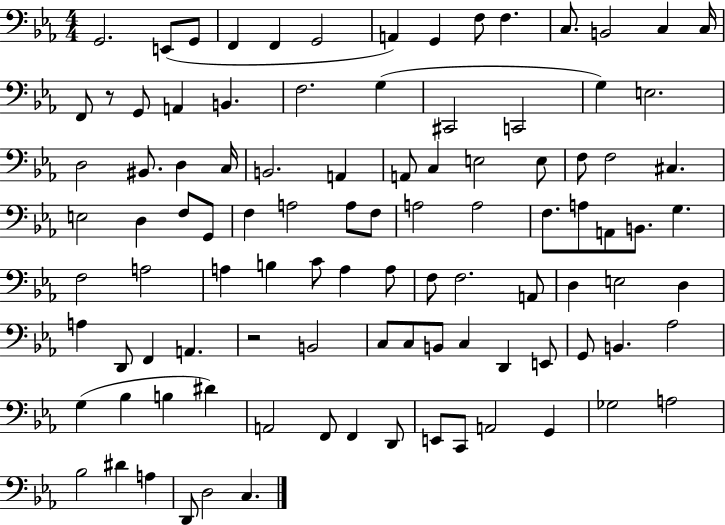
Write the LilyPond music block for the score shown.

{
  \clef bass
  \numericTimeSignature
  \time 4/4
  \key ees \major
  g,2. e,8( g,8 | f,4 f,4 g,2 | a,4) g,4 f8 f4. | c8. b,2 c4 c16 | \break f,8 r8 g,8 a,4 b,4. | f2. g4( | cis,2 c,2 | g4) e2. | \break d2 bis,8. d4 c16 | b,2. a,4 | a,8 c4 e2 e8 | f8 f2 cis4. | \break e2 d4 f8 g,8 | f4 a2 a8 f8 | a2 a2 | f8. a8 a,8 b,8. g4. | \break f2 a2 | a4 b4 c'8 a4 a8 | f8 f2. a,8 | d4 e2 d4 | \break a4 d,8 f,4 a,4. | r2 b,2 | c8 c8 b,8 c4 d,4 e,8 | g,8 b,4. aes2 | \break g4( bes4 b4 dis'4) | a,2 f,8 f,4 d,8 | e,8 c,8 a,2 g,4 | ges2 a2 | \break bes2 dis'4 a4 | d,8 d2 c4. | \bar "|."
}